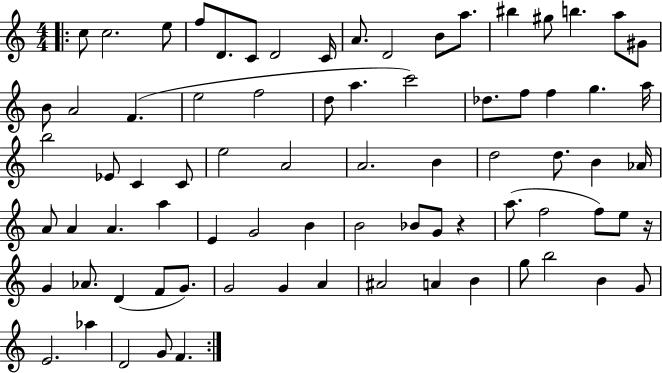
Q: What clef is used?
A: treble